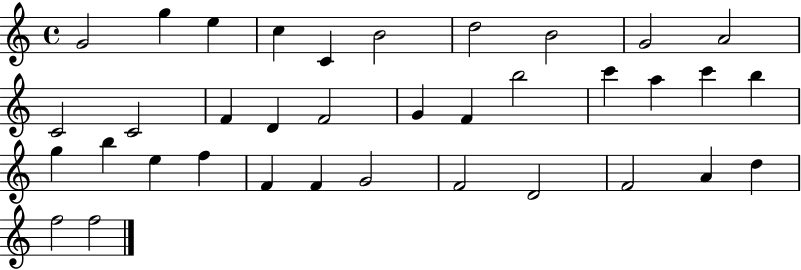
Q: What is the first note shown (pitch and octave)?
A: G4